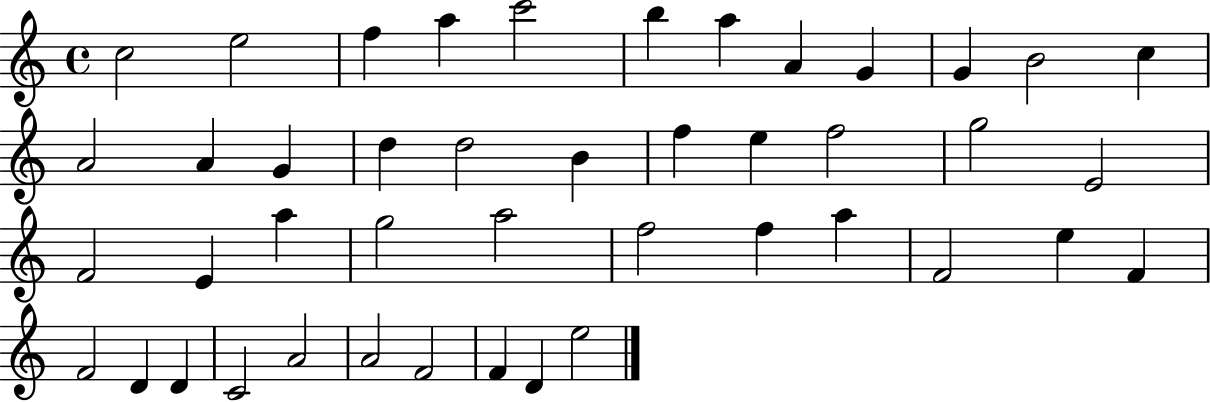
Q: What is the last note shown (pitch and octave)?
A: E5